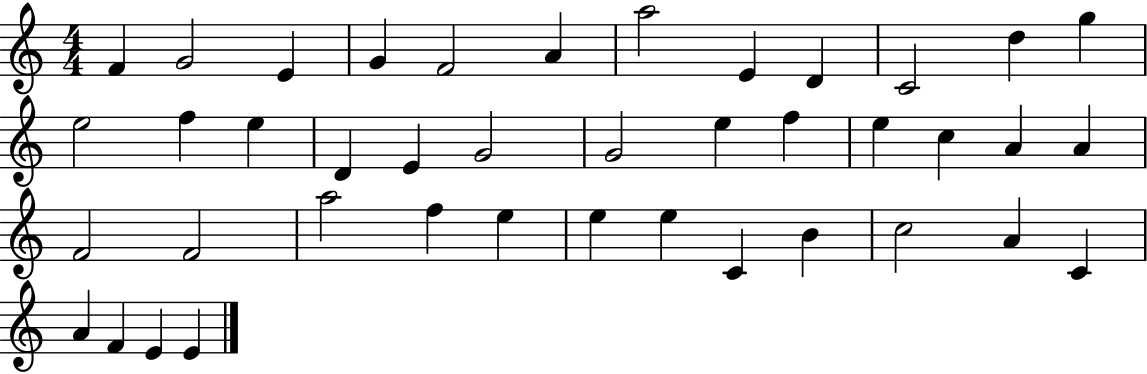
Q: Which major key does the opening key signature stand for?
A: C major